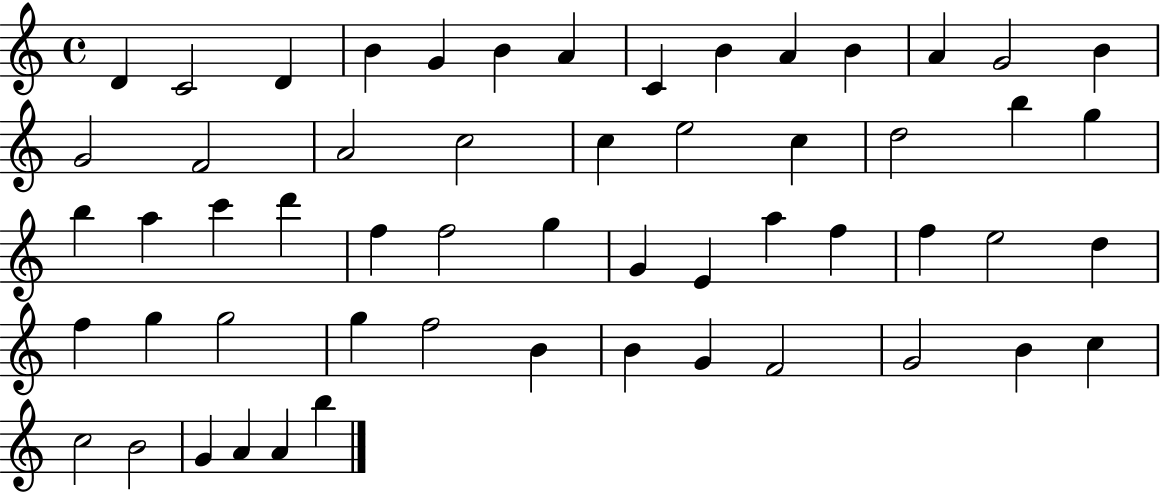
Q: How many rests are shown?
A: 0